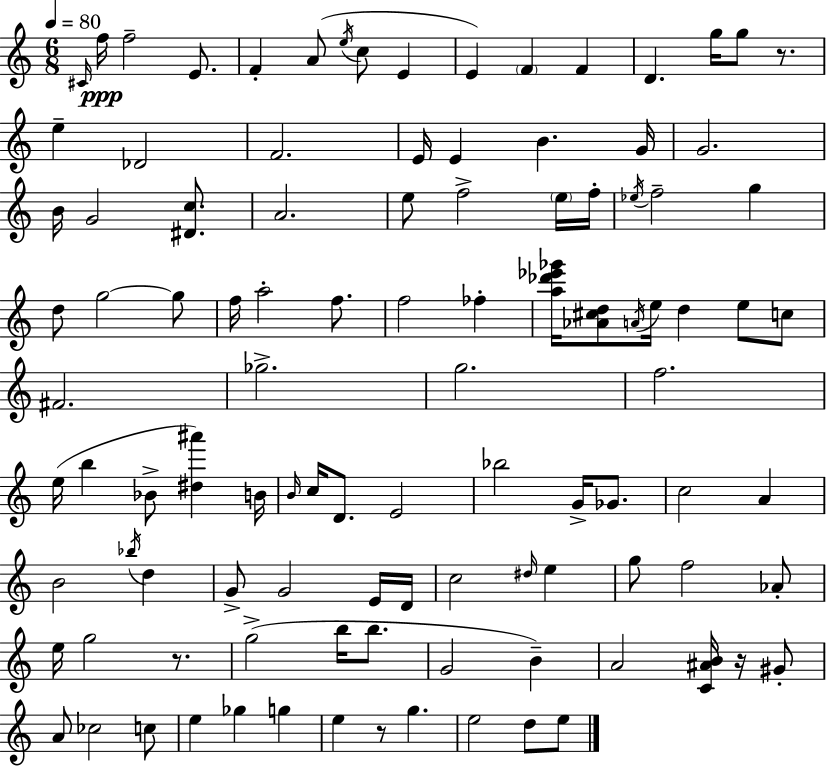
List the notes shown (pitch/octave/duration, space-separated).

{C#4/s} F5/s F5/h E4/e. F4/q A4/e {E5/s} C5/e E4/q E4/q F4/q F4/q D4/q. G5/s G5/e R/e. E5/q Db4/h F4/h. E4/s E4/q B4/q. G4/s G4/h. B4/s G4/h [D#4,C5]/e. A4/h. E5/e F5/h E5/s F5/s {Eb5/s} F5/h G5/q D5/e G5/h G5/e F5/s A5/h F5/e. F5/h Fb5/q [A5,Db6,Eb6,Gb6]/s [Ab4,C#5,D5]/e {A4/s} E5/s D5/q E5/e C5/e F#4/h. Gb5/h. G5/h. F5/h. E5/s B5/q Bb4/e [D#5,A#6]/q B4/s {B4/s} C5/s D4/e. E4/h Bb5/h G4/s Gb4/e. C5/h A4/q B4/h {Bb5/s} D5/q G4/e G4/h E4/s D4/s C5/h {D#5/s} E5/q G5/e F5/h Ab4/e E5/s G5/h R/e. G5/h B5/s B5/e. G4/h B4/q A4/h [C4,A#4,B4]/s R/s G#4/e A4/e Cb5/h C5/e E5/q Gb5/q G5/q E5/q R/e G5/q. E5/h D5/e E5/e